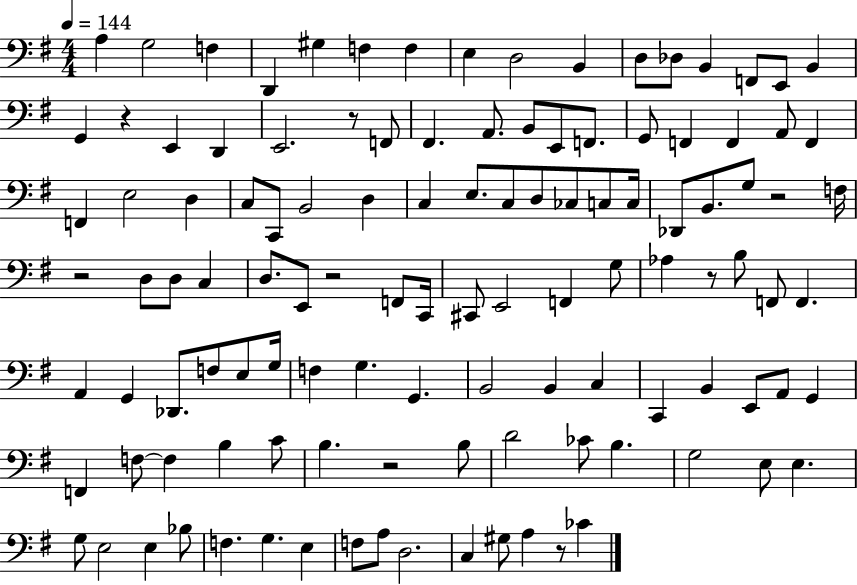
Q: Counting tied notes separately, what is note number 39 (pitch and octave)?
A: C3